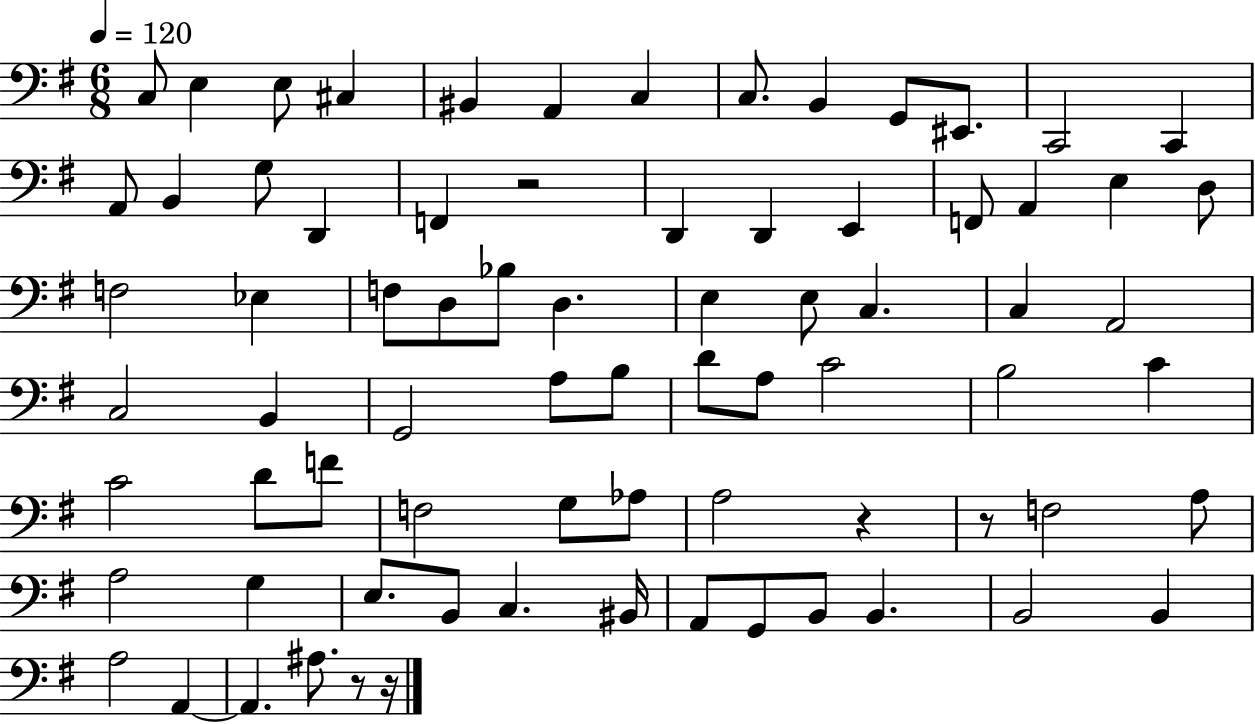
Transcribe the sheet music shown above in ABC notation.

X:1
T:
M:6/8
L:1/8
Q:1/4=120
K:G clef=bass
C, E,2 E, ^C,2 | ^B,,2 A,,2 C,2 | C,3/2 B,,2 G,, ^E,,3/2 | C,,4 C,,2 |
A,, B,,2 G, D,,2 | =F,,2 z4 | D,,2 D,,2 E,,2 | =F,, A,,2 E,2 D, |
=F,4 _E,2 | =F, D, _B, D,3 | E,2 E, C,3 | C,2 A,,4 |
C,4 B,,2 | G,,4 A, B, | D A, C4 | B,4 C2 |
C4 D =F | =F,4 G, _A, | A,4 z2 | z =F,4 A, |
A,4 G,2 | E,3/2 B,, C,3 ^B,,/2 | A,, G,, B,, B,,3 | B,,4 B,,2 |
A,4 A,,2- | A,,3 ^A,3/2 z z/2 |]